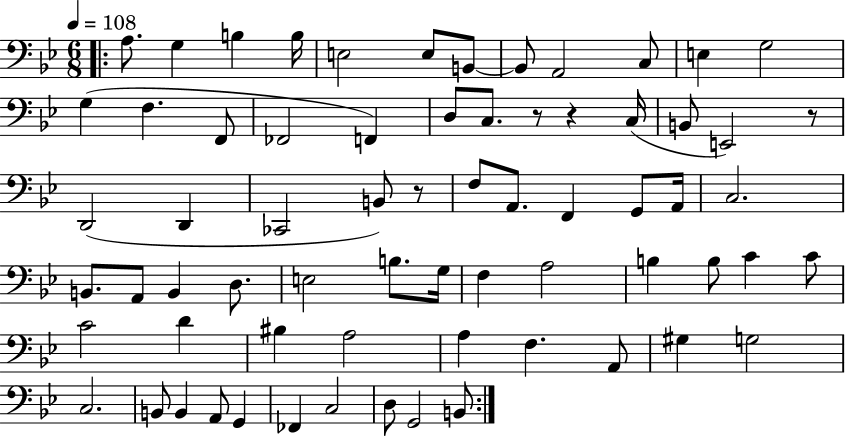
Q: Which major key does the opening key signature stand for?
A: Bb major